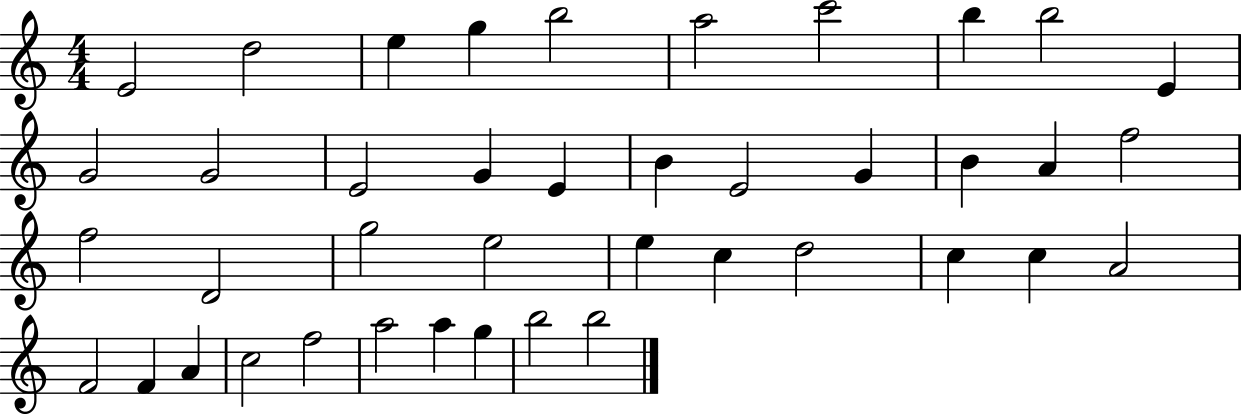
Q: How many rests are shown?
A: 0